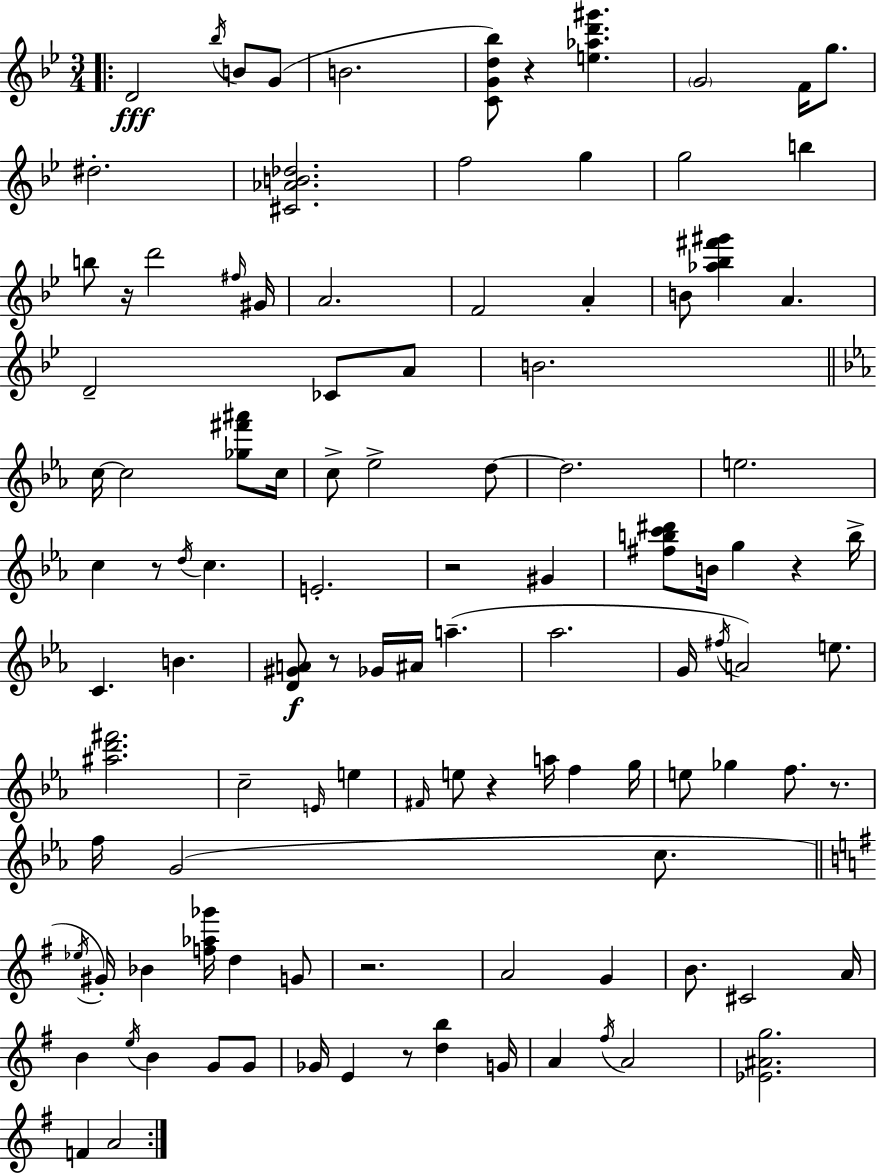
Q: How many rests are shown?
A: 10